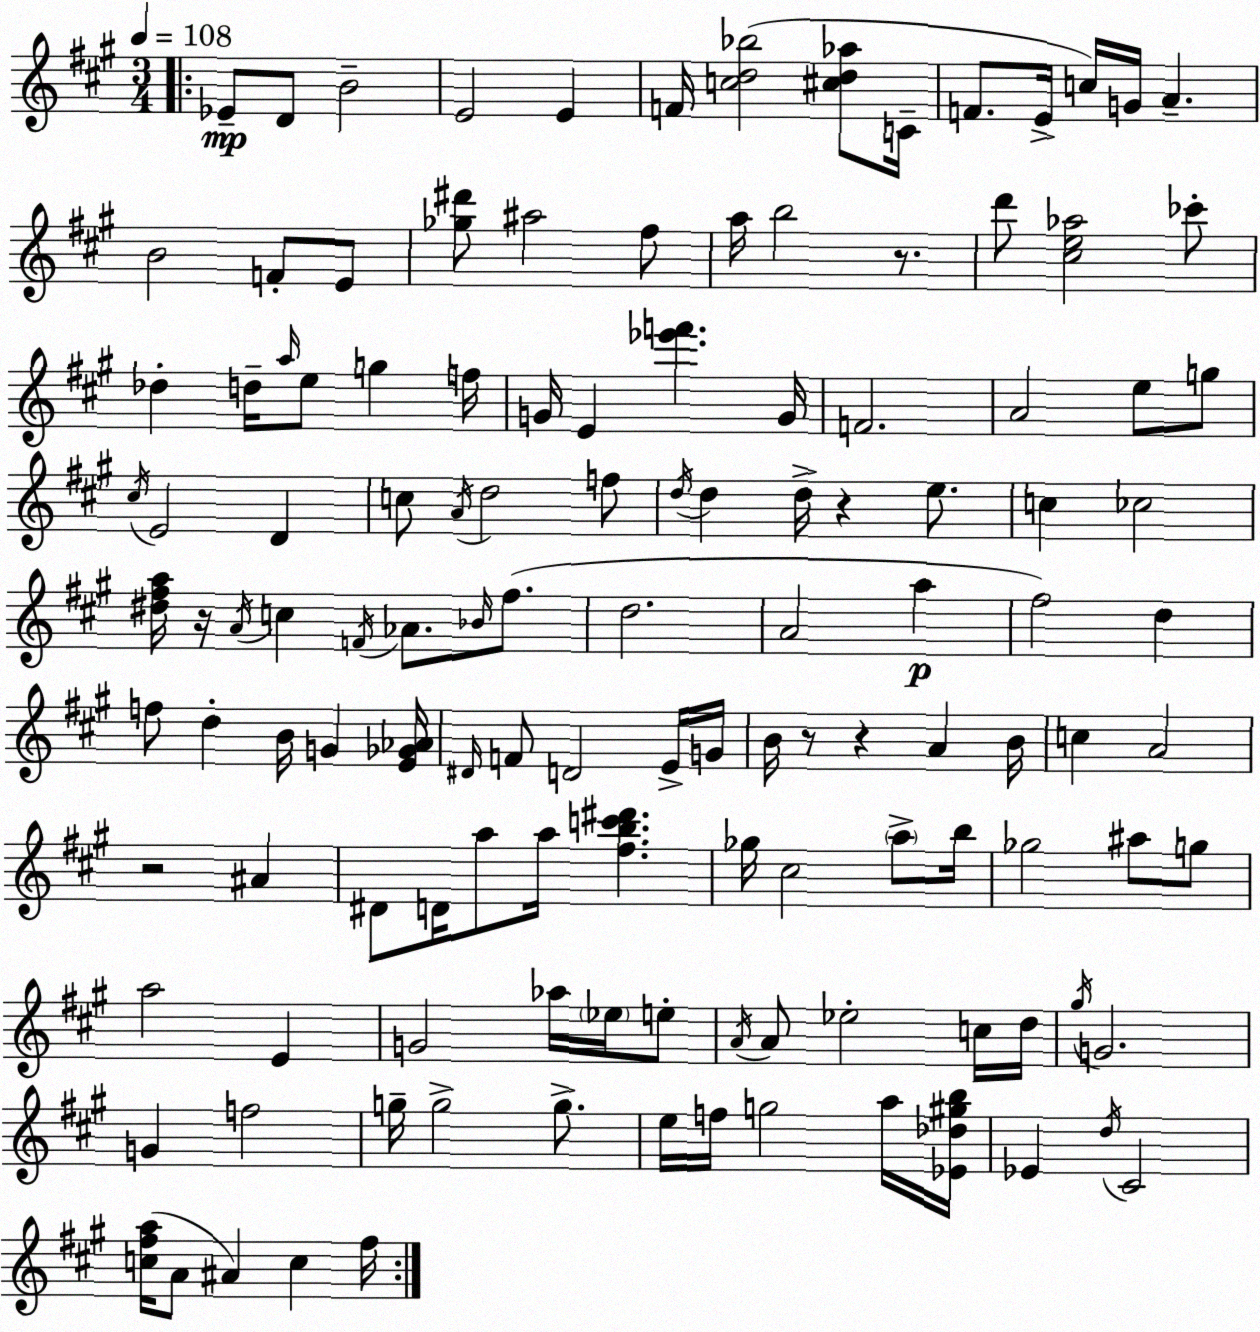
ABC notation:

X:1
T:
M:3/4
L:1/8
Q:1/4=108
K:A
|: !mp!!tenuto!_E D !tenuto!B4 | E4 E2 | =F/2 ([=cd_b]4 [^cd_a] !tenuto!=C/2 | =F3/2 !accent!E/2 =c/2) =G/2 !tenuto!A3 |
B4 .=F E | [_g^d'] ^a4 f | a/2 b4 z3/2 | d' [ce_a]4 ._c' |
._d2 !tenuto!=d/2 {a/2} e =g2 =f/2 | =G/2 E2 [_e'=f']3 =G/2 | =F6 | A4 e =g |
{/c/2} E4 D2 | =c {/A/2} d4 =f | {/d/2} d2 !accent!d/2 z2 e3/2 | =c2 _c4 |
[^dfa]/2 z/2 {/A/2} =c2 {/=F/2} _A3/2 {_B/2} (^f3/2 | d6 | A4 !p!a2 | f4) d2 |
=f .d2 B/2 =G2 [E_G_A]/2 | {^D/2} =F =D4 !accent!E/2 =G/2 | B/2 z z2 A2 B/2 | =c2 A4 |
z4 ^A2 | ^D =D/2 a a/2 [fb=c'^d']3 | _g/2 c4 !accent!a b/2 | _g4 ^a =g |
a4 E2 | =G4 _a/2 _e/2 .=e | {/A/2} A ._e4 =c/2 d/2 | {/g/2} =G6 |
=G2 =f4 | !tenuto!=g/2 !accent!=g4 !accent!=g3/2 | e/2 =f/2 =g4 a/2 [_E_d^gb]/2 | _E2 {/d/2} C4 |
([=cfa]/2 A ^A2) =c2 f/2 :|